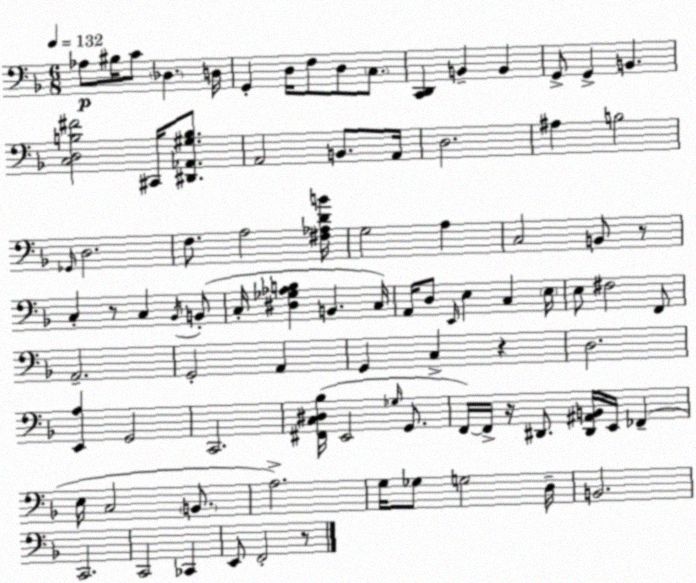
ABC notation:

X:1
T:
M:6/8
L:1/8
Q:1/4=132
K:Dm clef=bass
!p!_A, ^B,/2 C _D,3 =D,/2 | .G,,2 D,/2 F, D, C,3/2 | [C,,D,,]2 !tenuto!=B,,2 =B,,2 | !accent!G,, !accent!G,,2 =B,,3 |
[C,D,=B,^F]4 ^C,,/2 [^D,,_A,,^G,=B,]3/2 | A,,4 =B,,3/2 A,,/2 | D,6 | ^A,2 =B,4 |
{_G,,/2} D,6 | F,3/2 A,4 [^F,_A,D=B]/2 | G,4 A,2 | C,4 =B,, z |
.C,2 z C,2 {/B,,/2} (.=B,, | .C,/2 [^D,_G,_A,=B,]2 =B,,3 C,/2) | A,,/2 D, {E,,/2} E,2 C,2 E,/2 | E, ^F,4 =F,, |
!tenuto!A,,6 | .G,,4 A,,2 | G,,2 !accent!C,2 z2 | D,6 |
[E,,A,]2 G,,4 | C,,6 | ([^F,,C,^D,B,]/2 E,,4 {_G,/2} =G,,3/2 | F,,/2-) !accent!F,,/2 z/2 ^D,,3/2 [^D,,^A,,=B,,]/2 E,,/2 (!tenuto!_F,,2 |
E,/2 C,4 =B,,3/2 | !accent!A,6) | G,/2 _G, =G,4 !tenuto!D,/2 | =B,,6 |
C,,6 | C,,4 _C,,2 | E,, .F,,4 z |]